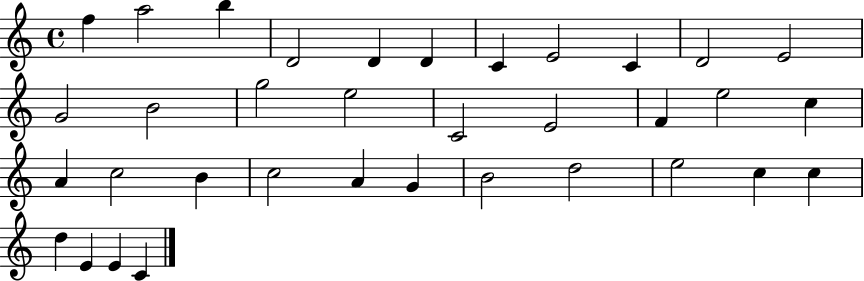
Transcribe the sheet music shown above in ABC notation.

X:1
T:
M:C
L:1/8
K:C
f2 a4 b2 | D4 D2 D2 | C2 E4 C2 | D4 E4 |
G4 B4 | g4 e4 | C4 E4 | F2 e4 c2 |
A2 c4 B2 | c4 A2 G2 | B4 d4 | e4 c2 c2 |
d2 E2 E2 C2 |]